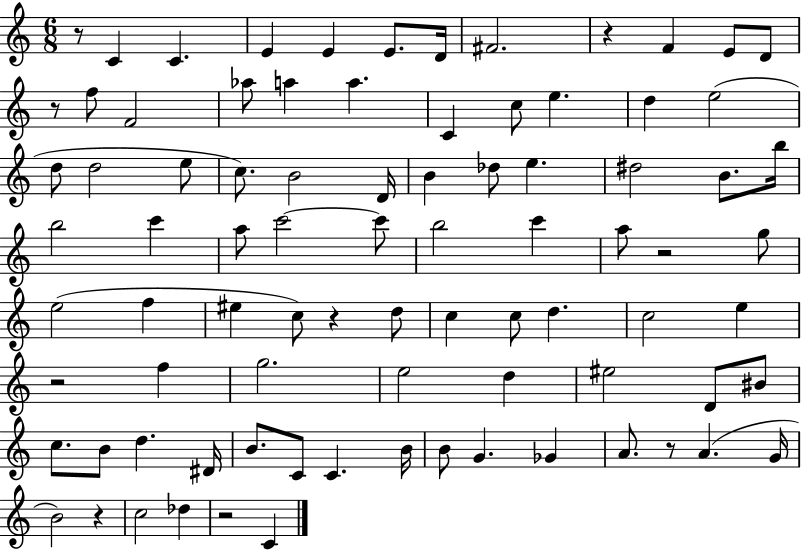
{
  \clef treble
  \numericTimeSignature
  \time 6/8
  \key c \major
  r8 c'4 c'4. | e'4 e'4 e'8. d'16 | fis'2. | r4 f'4 e'8 d'8 | \break r8 f''8 f'2 | aes''8 a''4 a''4. | c'4 c''8 e''4. | d''4 e''2( | \break d''8 d''2 e''8 | c''8.) b'2 d'16 | b'4 des''8 e''4. | dis''2 b'8. b''16 | \break b''2 c'''4 | a''8 c'''2~ c'''8 | b''2 c'''4 | a''8 r2 g''8 | \break e''2( f''4 | eis''4 c''8) r4 d''8 | c''4 c''8 d''4. | c''2 e''4 | \break r2 f''4 | g''2. | e''2 d''4 | eis''2 d'8 bis'8 | \break c''8. b'8 d''4. dis'16 | b'8. c'8 c'4. b'16 | b'8 g'4. ges'4 | a'8. r8 a'4.( g'16 | \break b'2) r4 | c''2 des''4 | r2 c'4 | \bar "|."
}